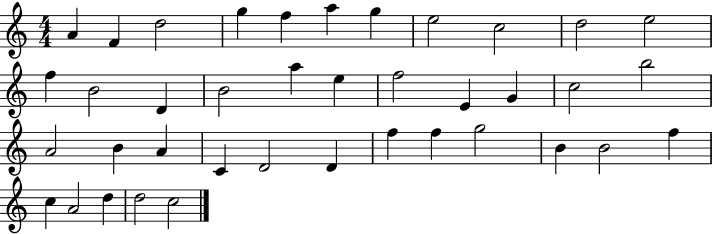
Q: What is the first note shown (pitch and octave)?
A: A4